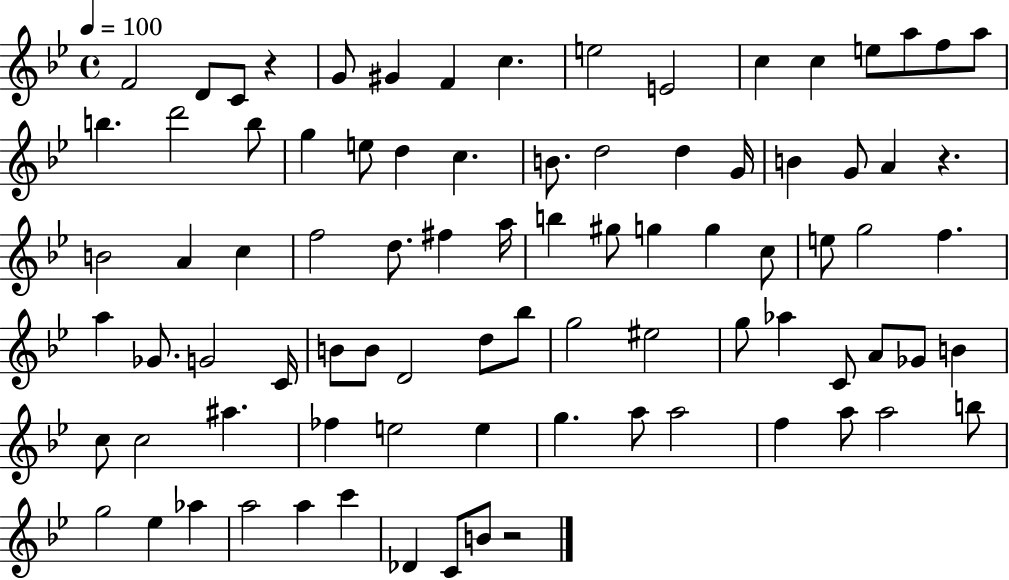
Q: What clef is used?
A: treble